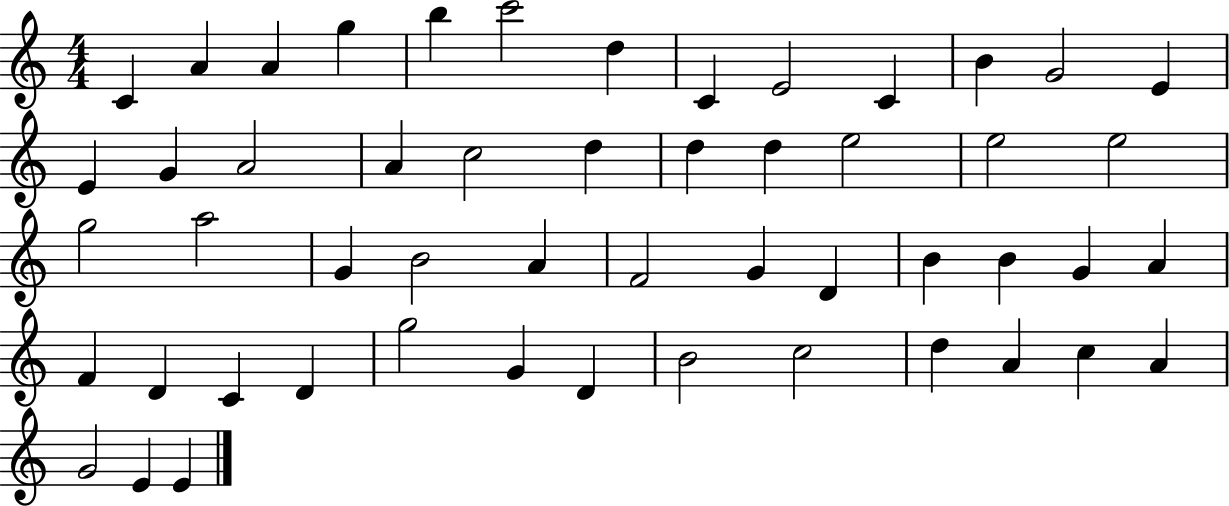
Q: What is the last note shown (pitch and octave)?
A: E4